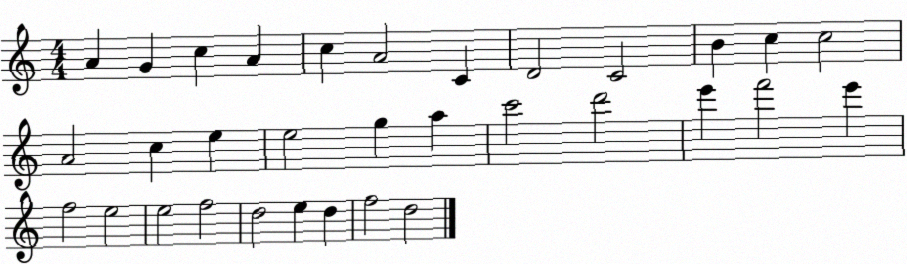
X:1
T:
M:4/4
L:1/8
K:C
A2 G2 c2 A2 | c2 A4 C2 | D4 C4 | B2 c2 c4 |
A4 c2 e2 | e4 g2 a2 | c'4 d'4 | e'2 f'4 e'2 |
f4 e4 | e4 f4 | d4 e2 d2 | f4 d4 |]